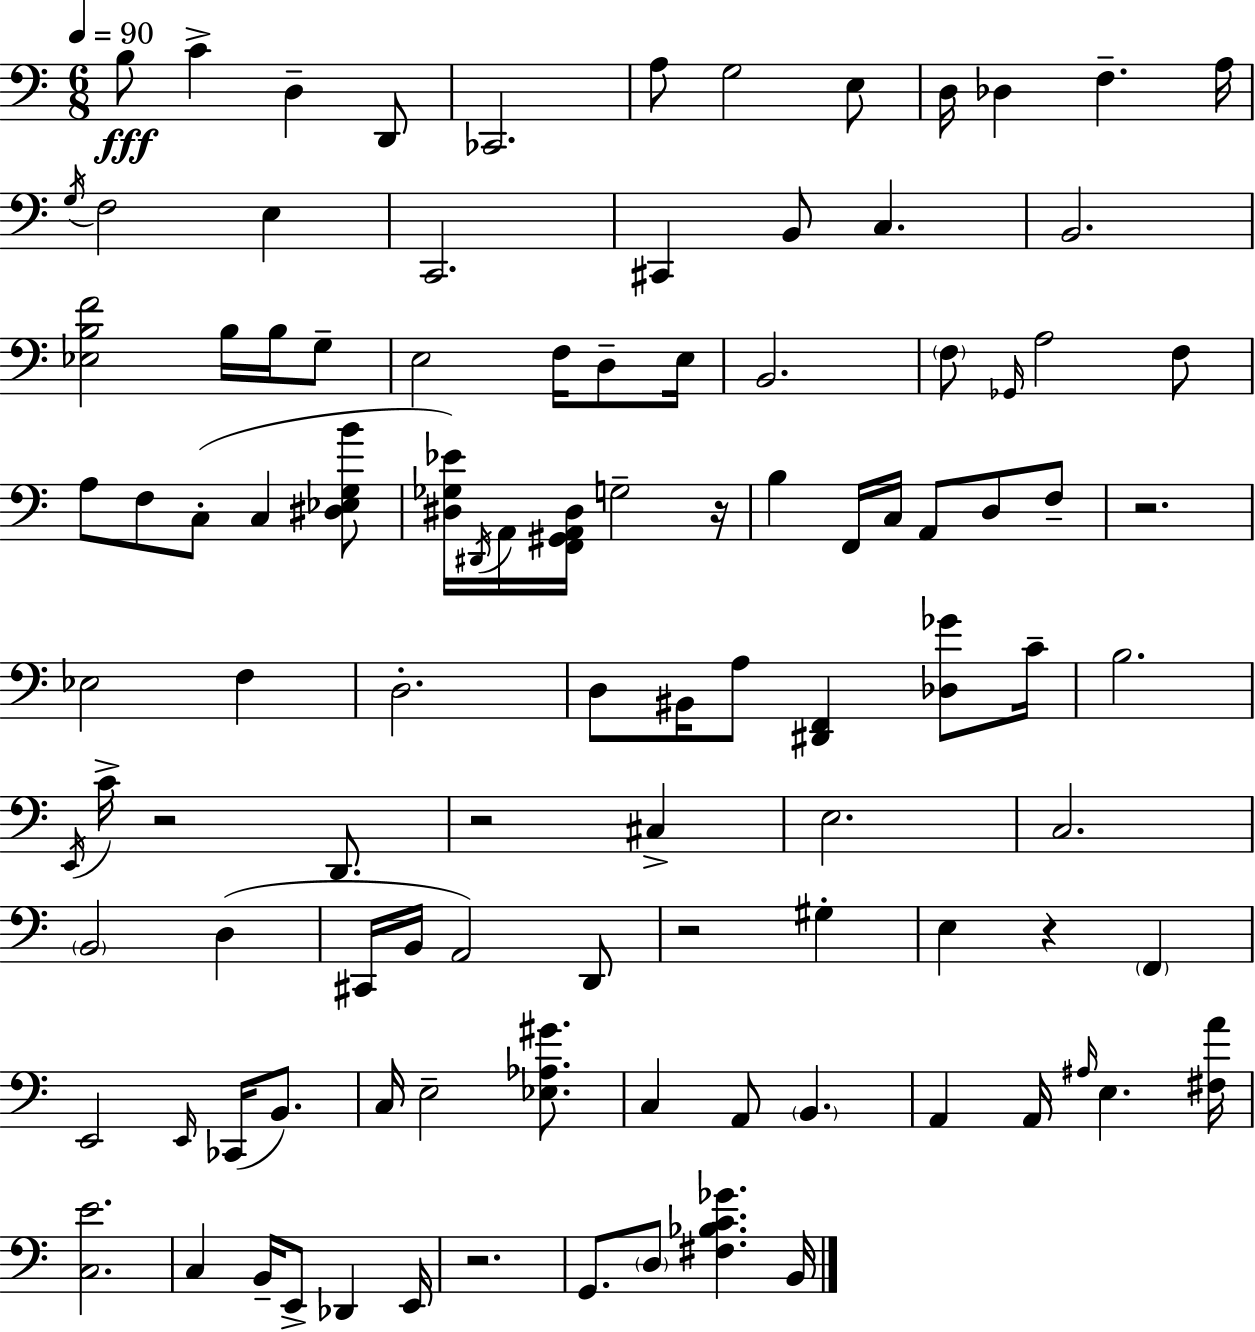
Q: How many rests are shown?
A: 7